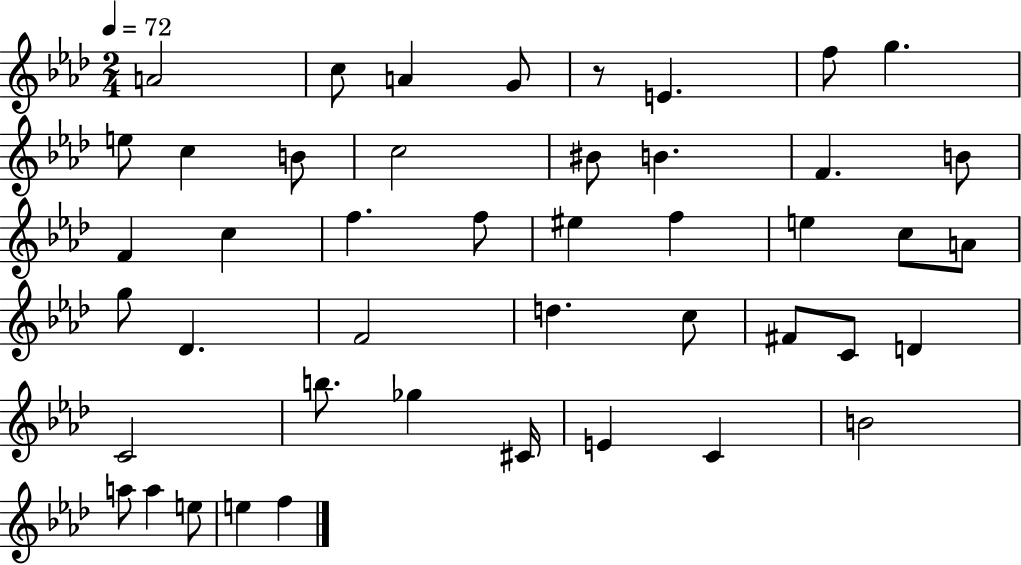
X:1
T:
M:2/4
L:1/8
Q:1/4=72
K:Ab
=A4 | c =A2 G | z =E3 | f g3 |
=e c2 =B | c4 | ^B =B3 | F3 =B |
F2 c2 | f3 f | ^e2 f2 | =e2 c =A |
g D3 | F4 | =d3 c | ^F C =D2 |
C4 | =b3/2 _g2 ^C/2 | =E2 C2 | =B4 |
=a =a2 =e | =e2 f2 |]